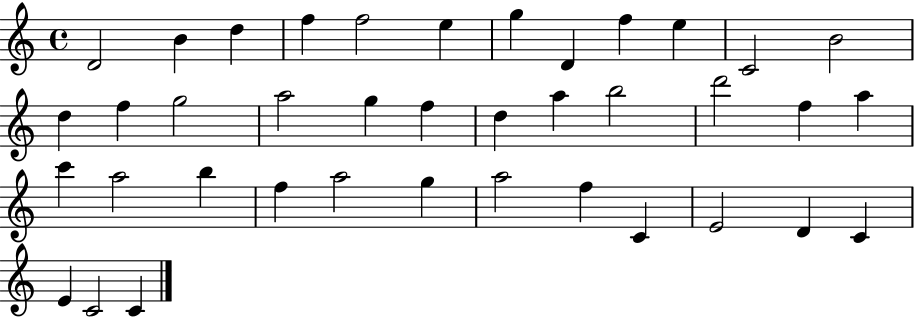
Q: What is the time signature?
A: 4/4